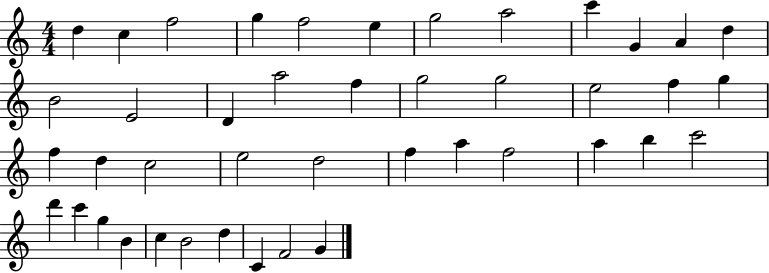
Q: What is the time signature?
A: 4/4